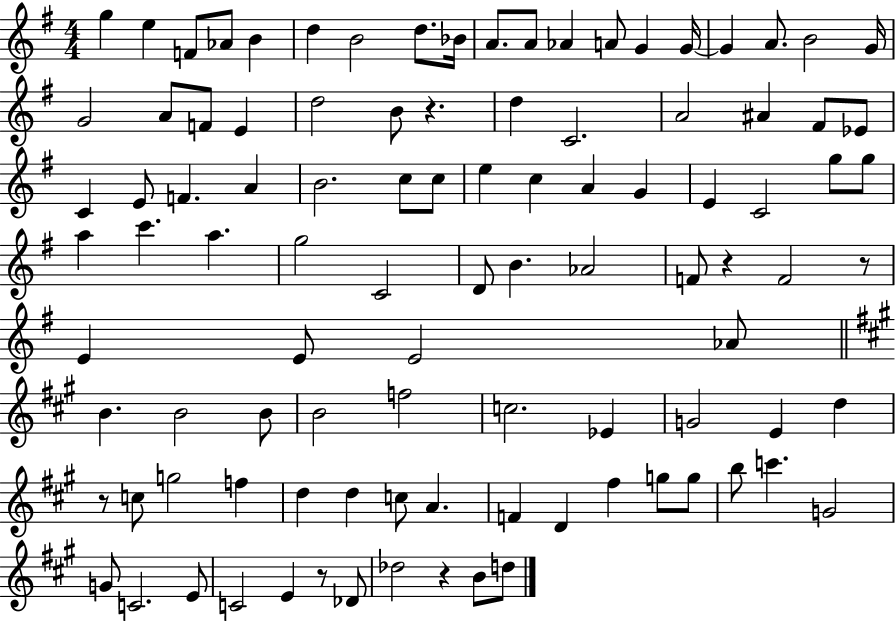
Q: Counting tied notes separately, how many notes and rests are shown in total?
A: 100